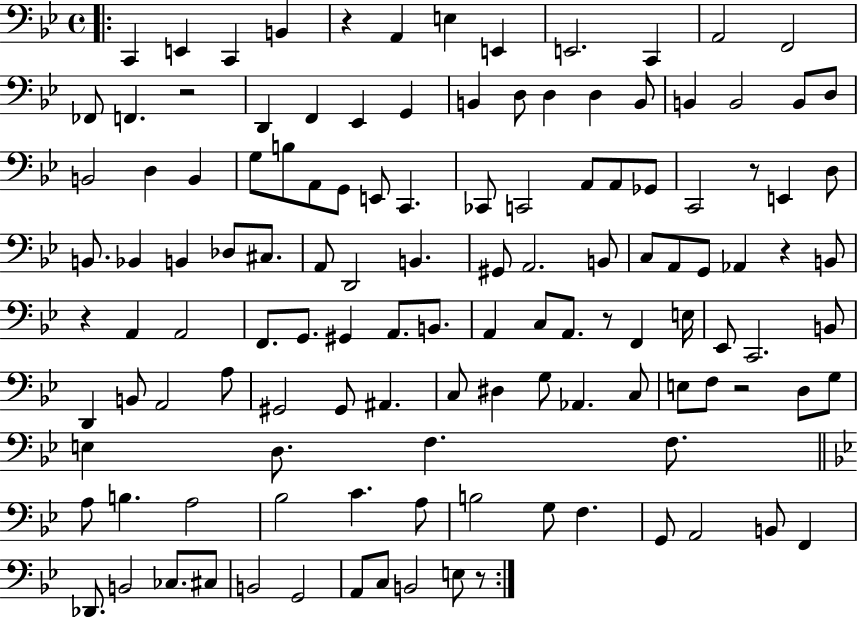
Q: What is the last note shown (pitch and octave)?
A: E3